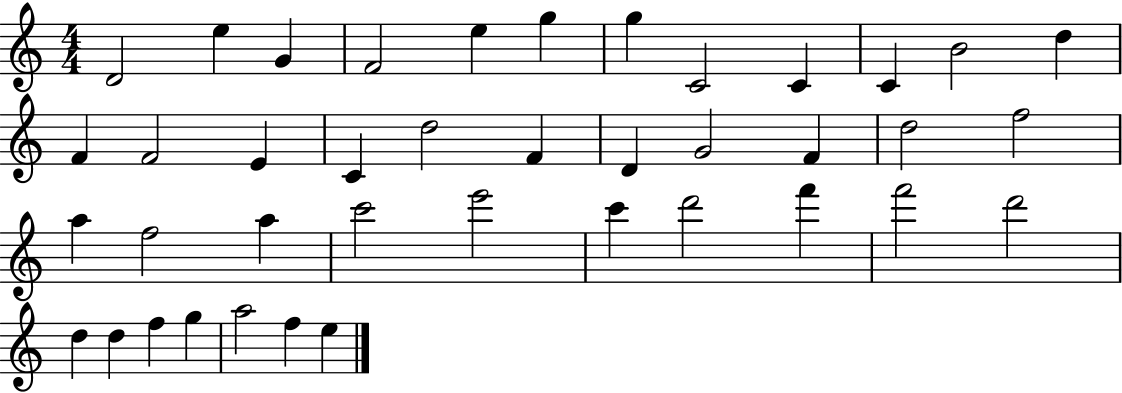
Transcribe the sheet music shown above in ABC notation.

X:1
T:
M:4/4
L:1/8
K:C
D4 e2 G2 | F4 e2 g2 | g2 C4 C2 | C2 B4 d2 |
F2 F4 E2 | C2 d4 F2 | D2 G4 F2 | d4 f4 |
a2 f4 a2 | c'4 e'4 | c'2 d'4 f'2 | f'4 d'4 |
d2 d2 f2 g2 | a4 f2 e2 |]